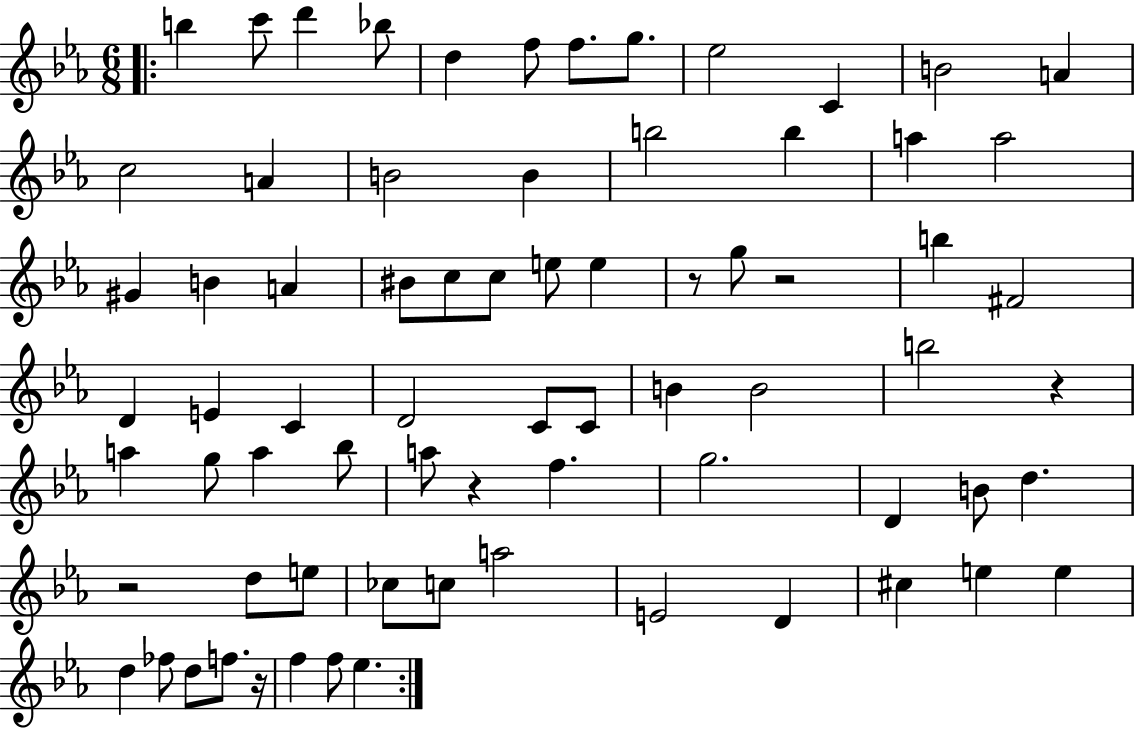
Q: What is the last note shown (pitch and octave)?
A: Eb5